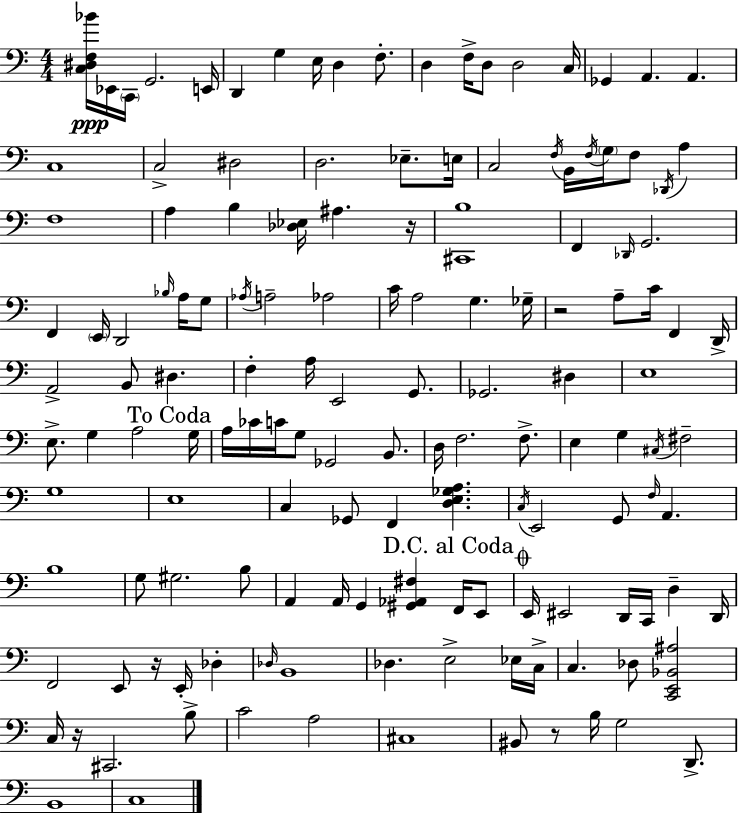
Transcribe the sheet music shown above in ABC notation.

X:1
T:
M:4/4
L:1/8
K:C clef=bass
!ppp![C,^D,F,_B]/2 _E,,/2 C,,/2 G,,6 =E,,/2 | D,,2 G,2 E,/2 D,2 .F,3/2 | D,2 !accent!F,/2 D, D,4 C,/2 | _G,,2 A,,3 A,,3 |
C,8 | !accent!C,4 ^D,4 | D,6 !tenuto!_E,3/2 =E,/2 | C,4 {/F,/2} B,,/2 {/F,/2} G,/2 F, {/_D,,/2} A,2 |
F,8 | A,2 B,2 [_D,_E,]/2 ^A,3 z/2 | [^C,,B,]8 | F,,2 {_D,,/2} G,,6 |
F,,2 E,,/2 D,,4 {_B,/2} A,/2 G, | {/_A,/2} !tenuto!=A,4 _A,4 | C/2 A,4 G,3 !tenuto!_G,/2 | z4 !tenuto!A, C/2 F,,2 !accent!D,,/2 |
!accent!A,,4 B,, ^D,3 | .F,2 A,/2 E,,4 G,,3/2 | _G,,6 ^D,2 | E,8 |
!accent!E,3/2 G,2 A,4 G,/2 "^To Coda"| A,/2 _C/2 =C/2 G, _G,,4 B,,3/2 | D,/2 F,6 !accent!F,3/2 | E,2 G,2 {/^C,/2} !tenuto!^F,4 |
G,8 | E,8 | C,2 _G,, F,,2 [D,E,_G,A,]3 | {/C,/2} E,,4 G,, {F,/2} A,,3 |
B,8 | G, ^G,6 B, | A,,2 A,,/2 G,,2 [^G,,_A,,^F,]2 =F,,/2 E,, "^D.C. al Coda"| !coda!E,,/2 ^E,,4 D,,/2 C,,/2 !tenuto!D,2 D,,/2 |
F,,4 E,, z/2 .E,,/2 ._D,2 | {_D,/2} B,,8 | _D,3 !accent!E,4 _E,/2 !accent!C,/2 | C,3 _D, [C,,E,,_B,,^A,]4 |
C,/2 z/2 ^C,,6 !accent!B, | C4 A,4 | ^C,8 | ^B,, z =B,/2 G,4 !accent!D,,3/2 |
B,,8 | C,8 |]